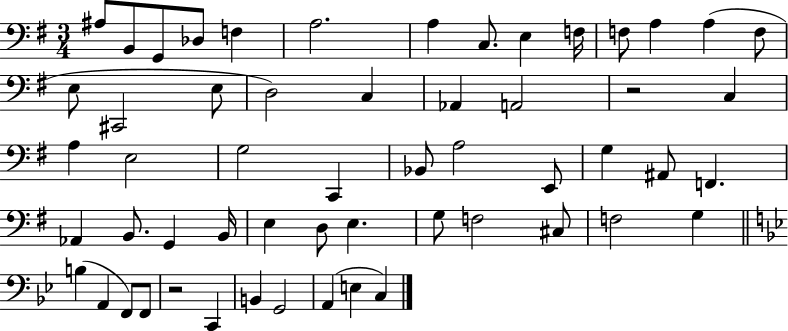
{
  \clef bass
  \numericTimeSignature
  \time 3/4
  \key g \major
  ais8 b,8 g,8 des8 f4 | a2. | a4 c8. e4 f16 | f8 a4 a4( f8 | \break e8 cis,2 e8 | d2) c4 | aes,4 a,2 | r2 c4 | \break a4 e2 | g2 c,4 | bes,8 a2 e,8 | g4 ais,8 f,4. | \break aes,4 b,8. g,4 b,16 | e4 d8 e4. | g8 f2 cis8 | f2 g4 | \break \bar "||" \break \key g \minor b4( a,4 f,8) f,8 | r2 c,4 | b,4 g,2 | a,4( e4 c4) | \break \bar "|."
}